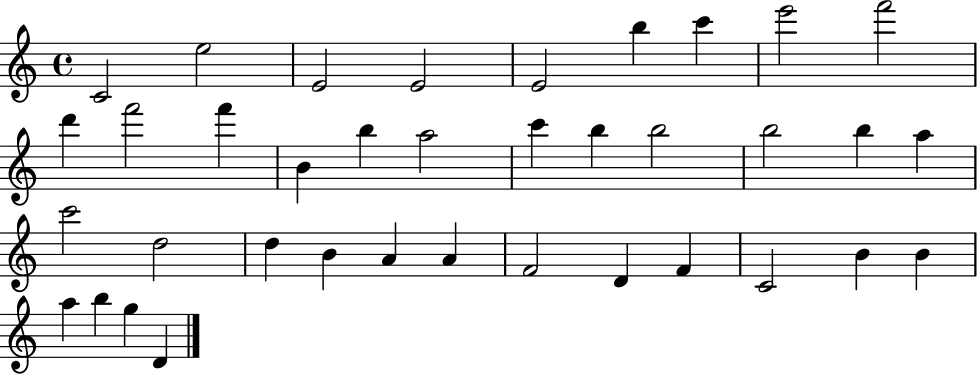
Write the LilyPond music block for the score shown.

{
  \clef treble
  \time 4/4
  \defaultTimeSignature
  \key c \major
  c'2 e''2 | e'2 e'2 | e'2 b''4 c'''4 | e'''2 f'''2 | \break d'''4 f'''2 f'''4 | b'4 b''4 a''2 | c'''4 b''4 b''2 | b''2 b''4 a''4 | \break c'''2 d''2 | d''4 b'4 a'4 a'4 | f'2 d'4 f'4 | c'2 b'4 b'4 | \break a''4 b''4 g''4 d'4 | \bar "|."
}